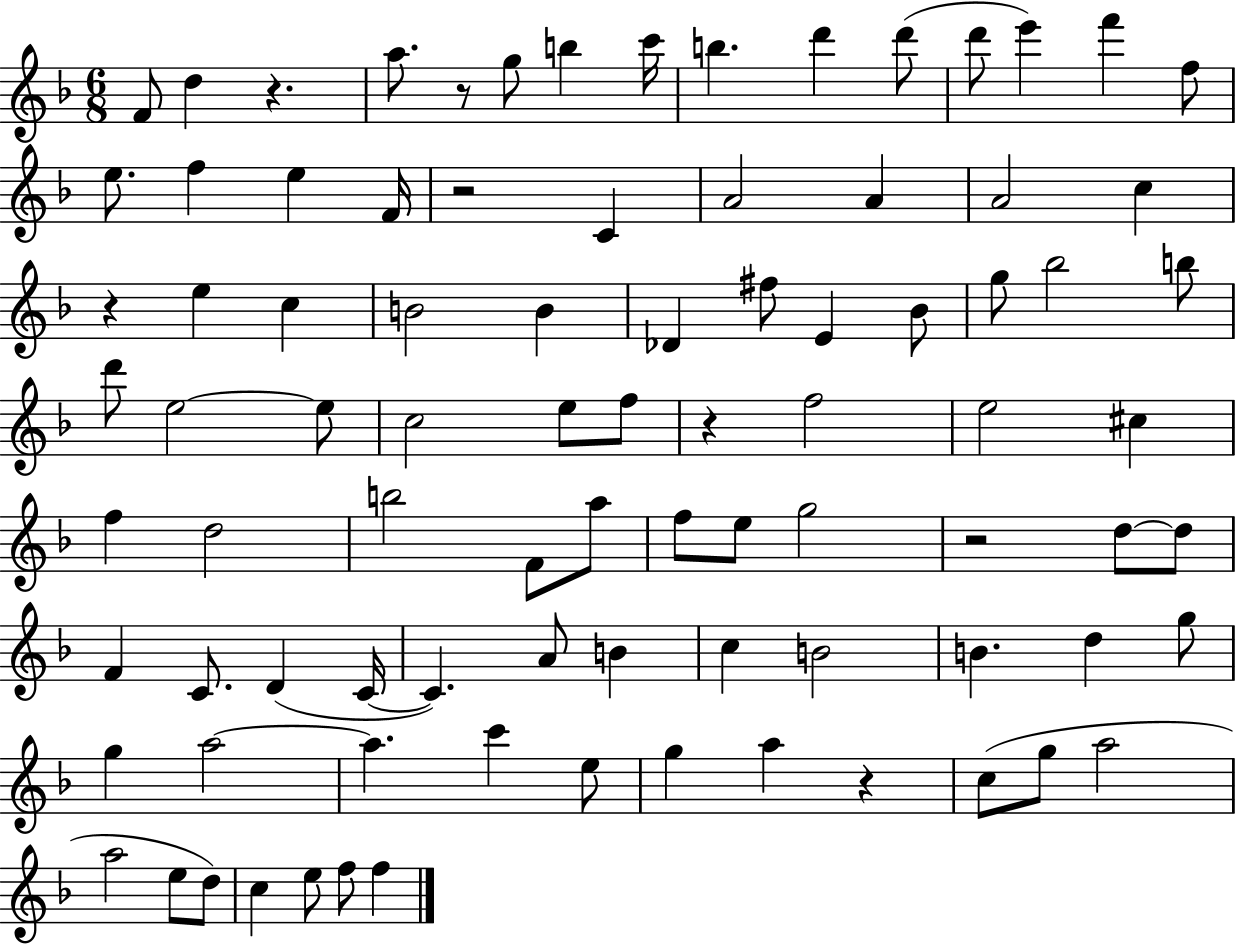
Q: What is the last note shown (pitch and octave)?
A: F5